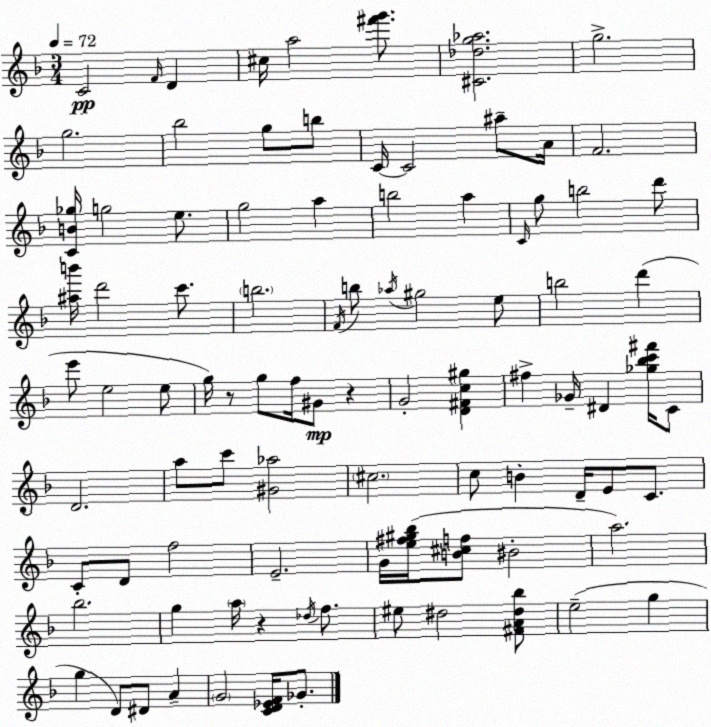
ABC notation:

X:1
T:
M:3/4
L:1/8
Q:1/4=72
K:Dm
!pp!C4 {F/2} D2 | ^c/2 a4 [^f'g']3/2 | [^C_dg_a]6 | !accent!g6 |
g6 | b4 g =b | C/2- C4 !tenuto!^a =A/2 | F6 |
[C=B_g]/2 =g4 e3/2 | g4 a2 | =b4 a2 | {C/2} g =b4 d' |
[^a=b']/2 d'4 c'3/2 | =b6 | {/F/2} =b {/_a/2} ^g4 e | =b4 (d'2 |
e' e4 e | g/2) z g f/2 !mp!^G z2 | .G4 [D^Fc^g]2 | !accent!^f2 !tenuto!_G/2 ^D2 [_gbc'^f']/2 C |
D6 | a c' [^G_a]4 | ^c6 | c .=B2 !tenuto!D/2 E C3/2 |
.C D f4 | !tenuto!E6 | G/2 ([e^f^gb]/2 [=B^c=f] .^B4 | a6) |
b6 | g2 a/2 z2 {/_d/2} f3/2 | ^e ^d4 [^FA^db] | (!tenuto!e4 g2 |
g2 D) ^D !tenuto!A2 | G4 [CD_EF]/2 ._G3/2 |]